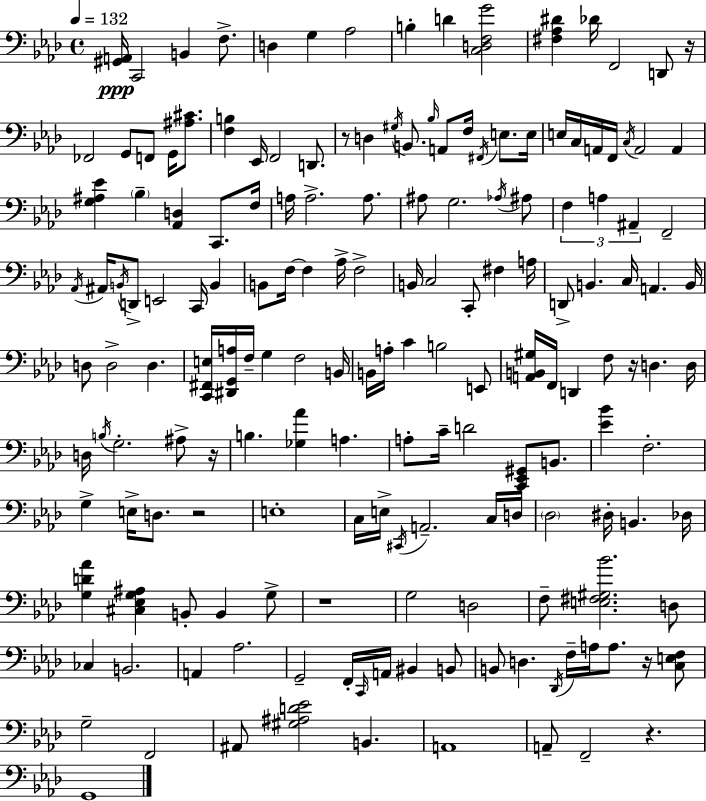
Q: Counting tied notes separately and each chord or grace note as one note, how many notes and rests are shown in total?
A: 169